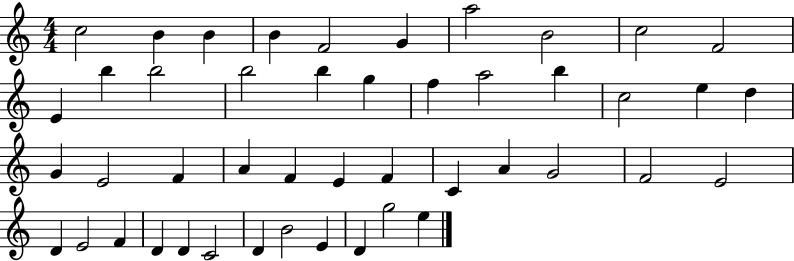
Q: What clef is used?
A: treble